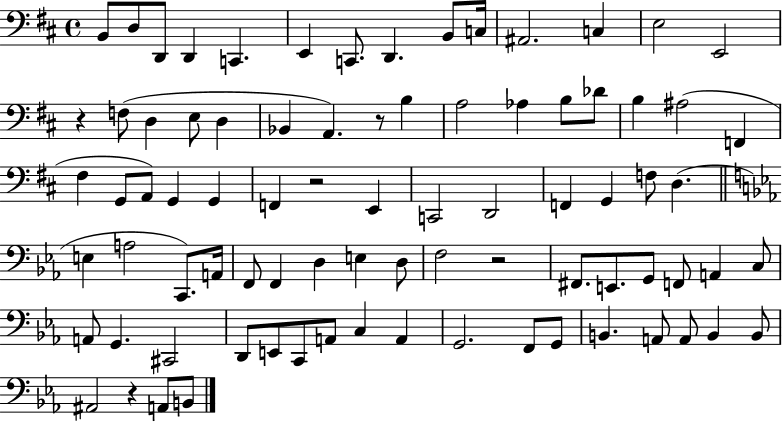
B2/e D3/e D2/e D2/q C2/q. E2/q C2/e. D2/q. B2/e C3/s A#2/h. C3/q E3/h E2/h R/q F3/e D3/q E3/e D3/q Bb2/q A2/q. R/e B3/q A3/h Ab3/q B3/e Db4/e B3/q A#3/h F2/q F#3/q G2/e A2/e G2/q G2/q F2/q R/h E2/q C2/h D2/h F2/q G2/q F3/e D3/q. E3/q A3/h C2/e. A2/s F2/e F2/q D3/q E3/q D3/e F3/h R/h F#2/e. E2/e. G2/e F2/e A2/q C3/e A2/e G2/q. C#2/h D2/e E2/e C2/e A2/e C3/q A2/q G2/h. F2/e G2/e B2/q. A2/e A2/e B2/q B2/e A#2/h R/q A2/e B2/e